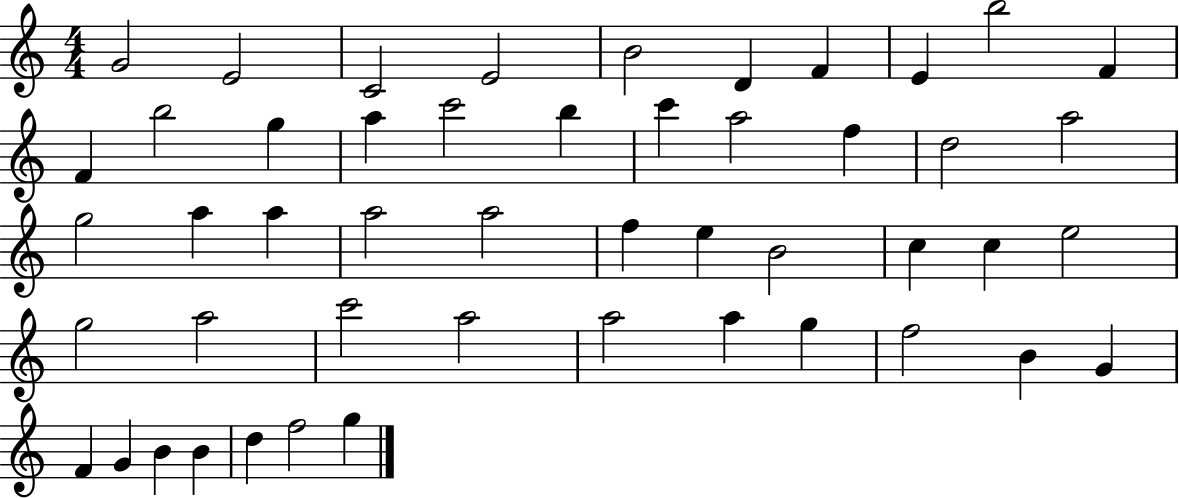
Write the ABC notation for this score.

X:1
T:
M:4/4
L:1/8
K:C
G4 E4 | C4 E4 | B4 D2 F2 | E2 b4 F2 |
F2 b4 g2 | a2 c'4 b2 | c'2 a4 f2 | d4 a4 |
g4 a2 a2 | a4 a4 | f2 e2 B4 | c2 c2 e4 |
g4 a4 | c'4 a4 | a4 a2 g2 | f4 B2 G2 |
F2 G2 B2 B2 | d2 f4 g2 |]